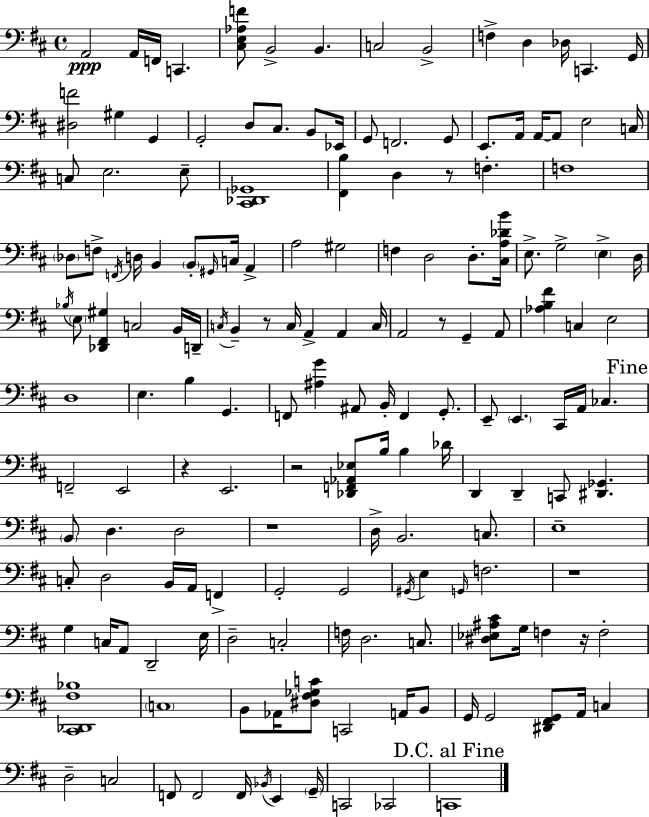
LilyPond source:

{
  \clef bass
  \time 4/4
  \defaultTimeSignature
  \key d \major
  a,2\ppp a,16 f,16 c,4. | <cis e aes f'>8 b,2-> b,4. | c2 b,2-> | f4-> d4 des16 c,4. g,16 | \break <dis f'>2 gis4 g,4 | g,2-. d8 cis8. b,8 ees,16 | g,8 f,2. g,8 | e,8. a,16 a,16~ a,8 e2 c16 | \break c8 e2. e8-- | <cis, des, ges,>1 | <fis, b>4 d4 r8 f4.-. | f1 | \break \parenthesize des8 f8-> \acciaccatura { f,16 } d16 b,4 \parenthesize b,8-. \grace { gis,16 } c16 a,4-> | a2 gis2 | f4 d2 d8.-. <cis a des' b'>16 | e8.-> g2-> \parenthesize e4-> d16 | \break \acciaccatura { bes16 } \parenthesize e8 <des, fis, gis>4 c2 b,16 d,16-- | \acciaccatura { c16 } b,4-- r8 c16 a,4-> a,4 c16 | a,2 r8 g,4-- a,8 | <aes b fis'>4 c4 e2 | \break d1 | e4. b4 g,4. | f,8 <ais g'>4 ais,8 b,16-. f,4 g,8.-. | e,8-- \parenthesize e,4. cis,16 a,16 ces4. | \break \once \override Score.RehearsalMark.break-visibility = #begin-of-line-invisible \once \override Score.RehearsalMark.self-alignment-X = #RIGHT \mark "Fine" f,2-- e,2 | r4 e,2. | r2 <des, f, aes, ees>8 b16 b4 des'16 | d,4 d,4-- c,8 <dis, ges,>4. | \break \parenthesize b,8 d4. d2 | r1 | d16-> b,2. c8. | e1-- | \break c8-. d2 b,16 a,16 f,4-> | g,2-. g,2 | \acciaccatura { gis,16 } e4 \grace { g,16 } f2. | r1 | \break g4 c16 a,8 d,2-- e16 | d2-- c2-. | f16 d2. c8. | <dis ees ais cis'>8 g16 f4 r16 f2-. | \break <cis, des, fis bes>1 | \parenthesize c1 | b,8 aes,16 <dis fis ges c'>8 c,2 a,16 b,8 | g,16 g,2 <dis, fis, g,>8 a,16 c4 | \break d2-- c2 | f,8 f,2 f,16 \acciaccatura { bes,16 } e,4 \parenthesize g,16-- | c,2 ces,2 | c,1 | \break \once \override Score.RehearsalMark.break-visibility = #begin-of-line-invisible \once \override Score.RehearsalMark.self-alignment-X = #RIGHT \mark "D.C. al Fine" \bar "|."
}